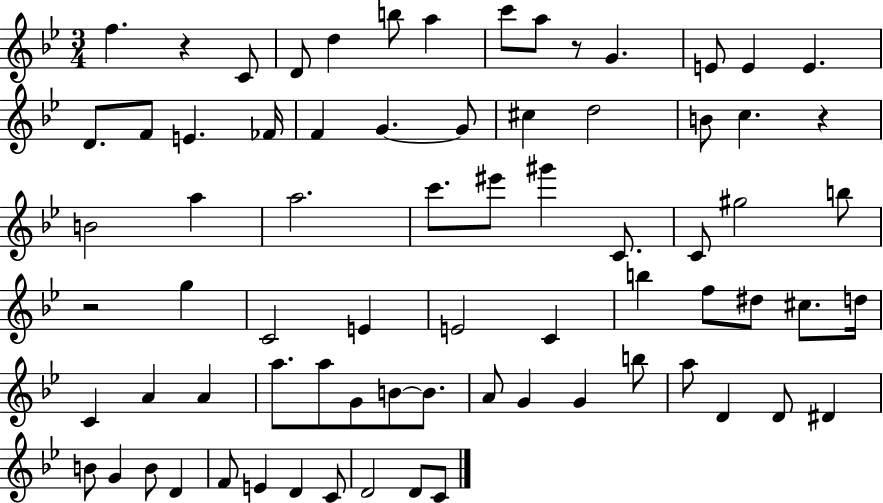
X:1
T:
M:3/4
L:1/8
K:Bb
f3 z2 C | D d2 =b a2 | c' a z G3 | =E =E2 =E3 |
D3/2 F =E3 _F/2 | F2 G3- G | ^c2 d4 | =B c3 z2 |
=B4 a2 | a6 | c'3/2 ^e' ^g'2 C3/2 | C ^g4 =b |
z4 g2 | C4 =E2 | =E4 C2 | =b2 f ^d ^c3/2 =d/2 |
C2 A2 A2 | a3/2 a G =B- =B3/2 | A G2 G2 =b | a D2 D ^D2 |
=B G2 =B D2 | F =E2 D2 C | D4 D C |]